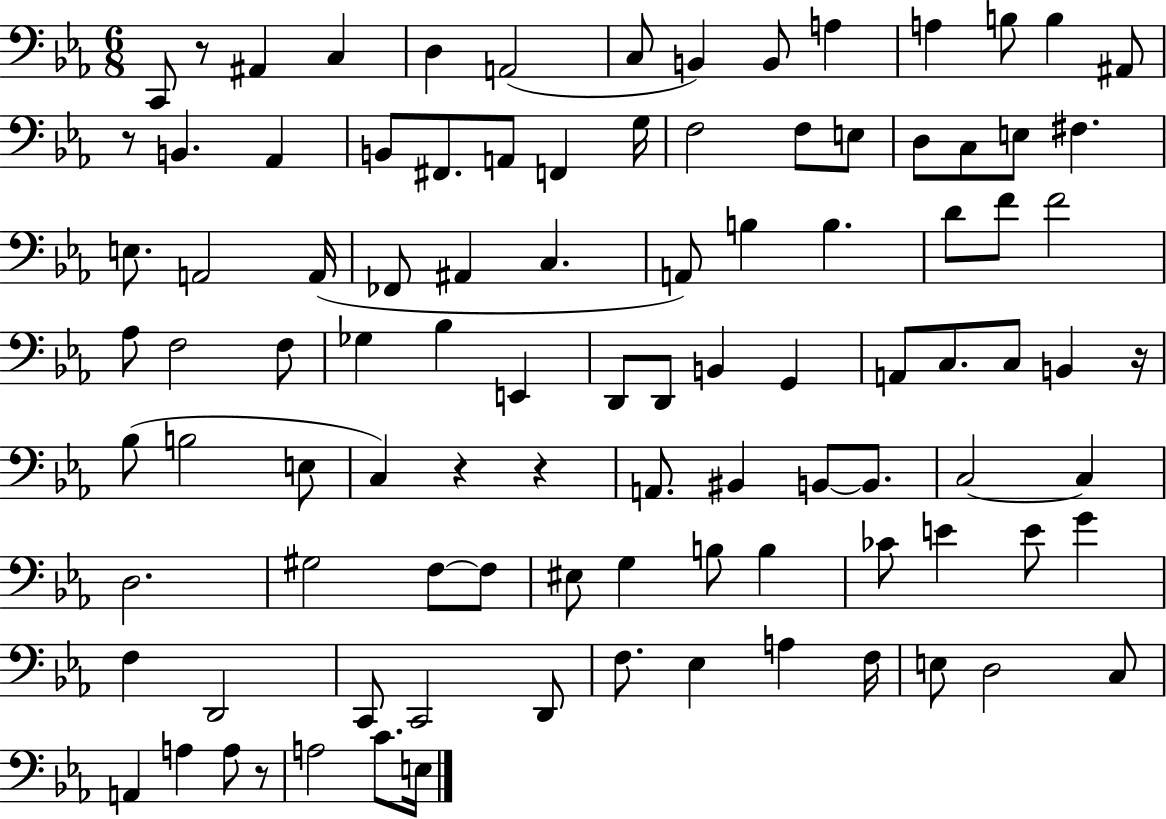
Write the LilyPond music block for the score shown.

{
  \clef bass
  \numericTimeSignature
  \time 6/8
  \key ees \major
  c,8 r8 ais,4 c4 | d4 a,2( | c8 b,4) b,8 a4 | a4 b8 b4 ais,8 | \break r8 b,4. aes,4 | b,8 fis,8. a,8 f,4 g16 | f2 f8 e8 | d8 c8 e8 fis4. | \break e8. a,2 a,16( | fes,8 ais,4 c4. | a,8) b4 b4. | d'8 f'8 f'2 | \break aes8 f2 f8 | ges4 bes4 e,4 | d,8 d,8 b,4 g,4 | a,8 c8. c8 b,4 r16 | \break bes8( b2 e8 | c4) r4 r4 | a,8. bis,4 b,8~ b,8. | c2~ c4 | \break d2. | gis2 f8~ f8 | eis8 g4 b8 b4 | ces'8 e'4 e'8 g'4 | \break f4 d,2 | c,8 c,2 d,8 | f8. ees4 a4 f16 | e8 d2 c8 | \break a,4 a4 a8 r8 | a2 c'8. e16 | \bar "|."
}